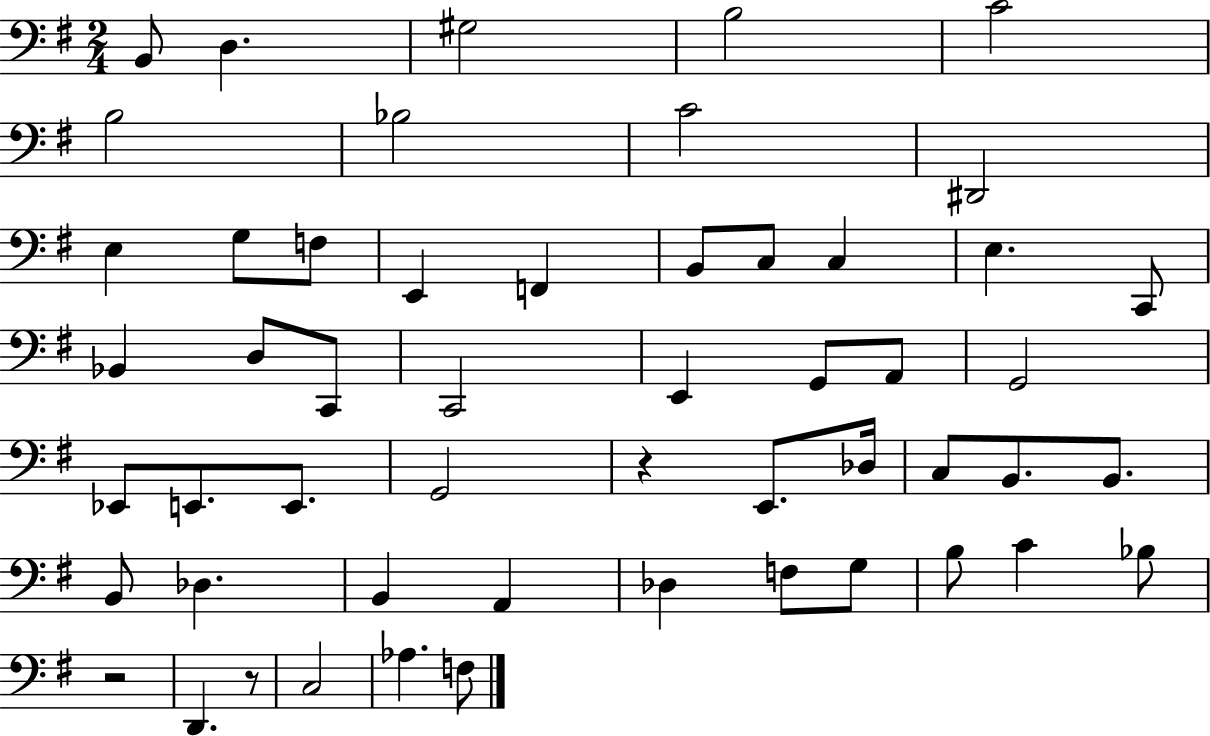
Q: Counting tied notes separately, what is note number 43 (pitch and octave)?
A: G3